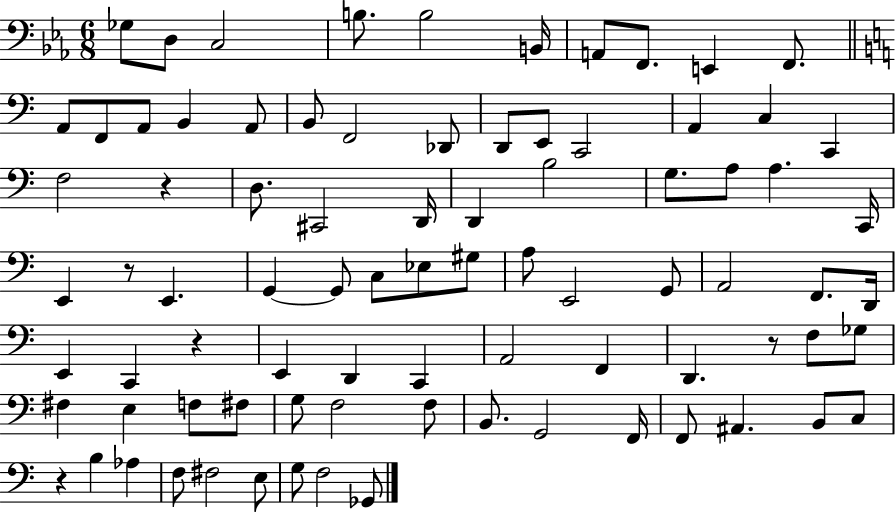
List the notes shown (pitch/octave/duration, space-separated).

Gb3/e D3/e C3/h B3/e. B3/h B2/s A2/e F2/e. E2/q F2/e. A2/e F2/e A2/e B2/q A2/e B2/e F2/h Db2/e D2/e E2/e C2/h A2/q C3/q C2/q F3/h R/q D3/e. C#2/h D2/s D2/q B3/h G3/e. A3/e A3/q. C2/s E2/q R/e E2/q. G2/q G2/e C3/e Eb3/e G#3/e A3/e E2/h G2/e A2/h F2/e. D2/s E2/q C2/q R/q E2/q D2/q C2/q A2/h F2/q D2/q. R/e F3/e Gb3/e F#3/q E3/q F3/e F#3/e G3/e F3/h F3/e B2/e. G2/h F2/s F2/e A#2/q. B2/e C3/e R/q B3/q Ab3/q F3/e F#3/h E3/e G3/e F3/h Gb2/e